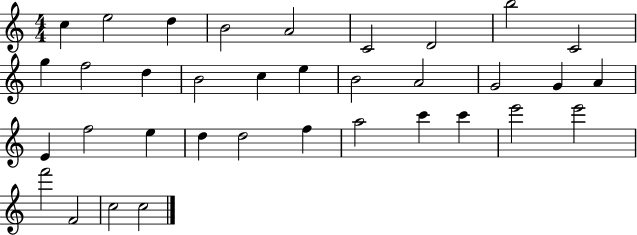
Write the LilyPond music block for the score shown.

{
  \clef treble
  \numericTimeSignature
  \time 4/4
  \key c \major
  c''4 e''2 d''4 | b'2 a'2 | c'2 d'2 | b''2 c'2 | \break g''4 f''2 d''4 | b'2 c''4 e''4 | b'2 a'2 | g'2 g'4 a'4 | \break e'4 f''2 e''4 | d''4 d''2 f''4 | a''2 c'''4 c'''4 | e'''2 e'''2 | \break f'''2 f'2 | c''2 c''2 | \bar "|."
}